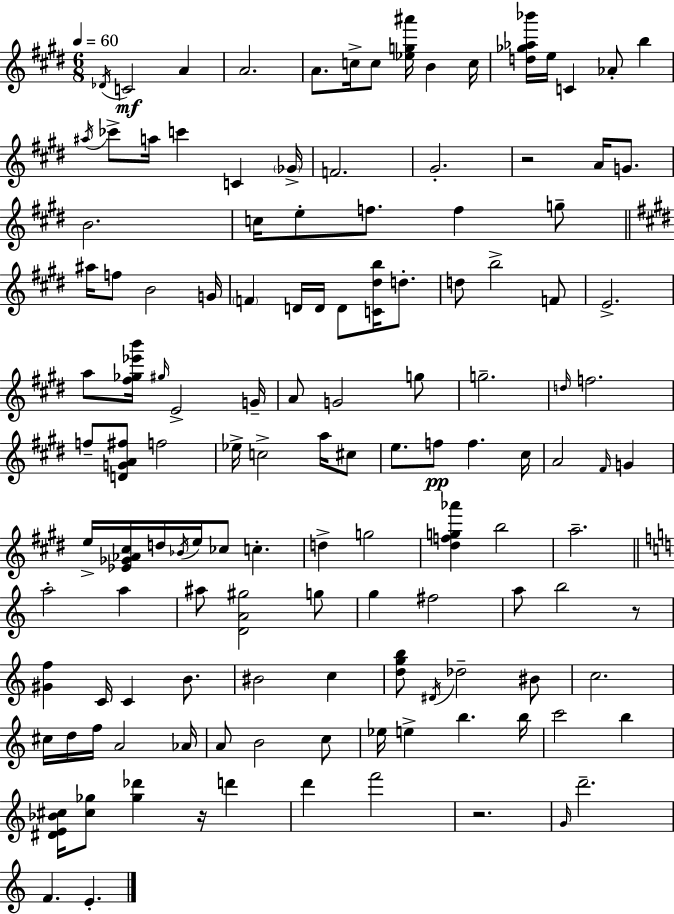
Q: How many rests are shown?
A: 4